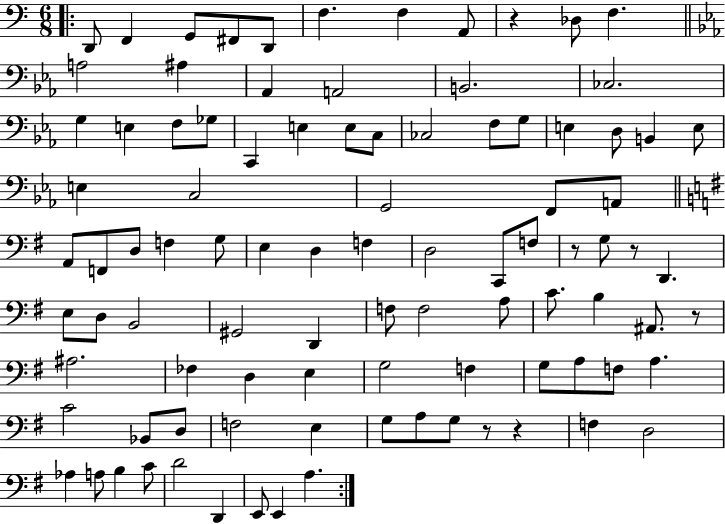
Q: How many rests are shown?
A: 6